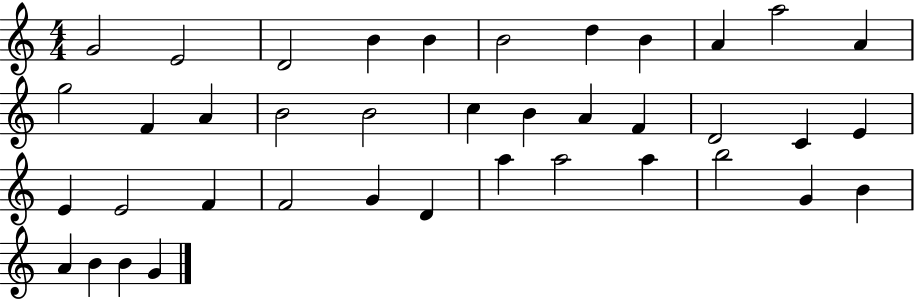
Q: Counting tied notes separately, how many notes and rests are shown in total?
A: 39